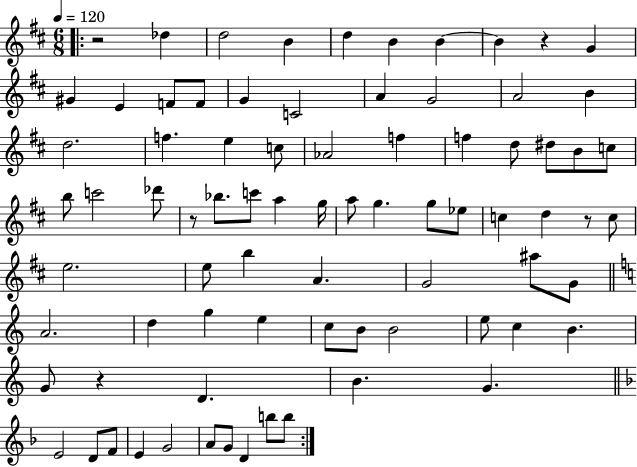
R/h Db5/q D5/h B4/q D5/q B4/q B4/q B4/q R/q G4/q G#4/q E4/q F4/e F4/e G4/q C4/h A4/q G4/h A4/h B4/q D5/h. F5/q. E5/q C5/e Ab4/h F5/q F5/q D5/e D#5/e B4/e C5/e B5/e C6/h Db6/e R/e Bb5/e. C6/e A5/q G5/s A5/e G5/q. G5/e Eb5/e C5/q D5/q R/e C5/e E5/h. E5/e B5/q A4/q. G4/h A#5/e G4/e A4/h. D5/q G5/q E5/q C5/e B4/e B4/h E5/e C5/q B4/q. G4/e R/q D4/q. B4/q. G4/q. E4/h D4/e F4/e E4/q G4/h A4/e G4/e D4/q B5/e B5/e